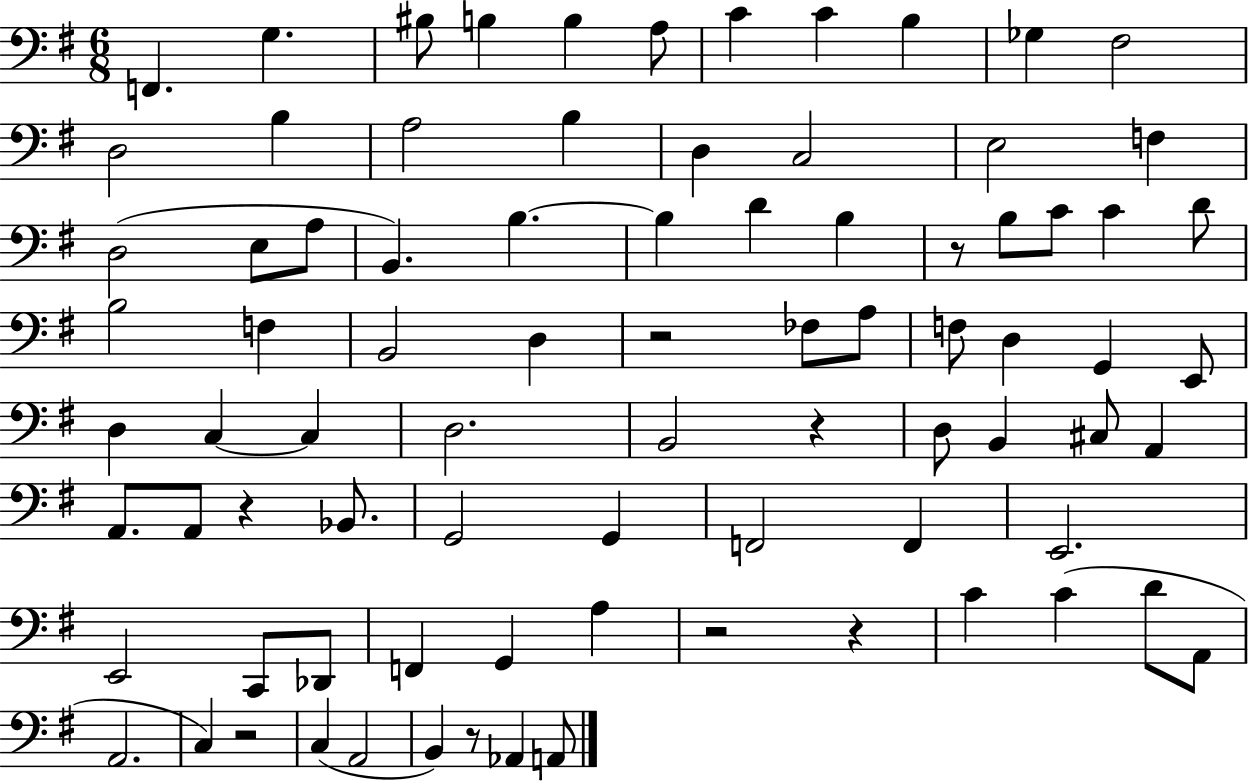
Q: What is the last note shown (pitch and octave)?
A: A2